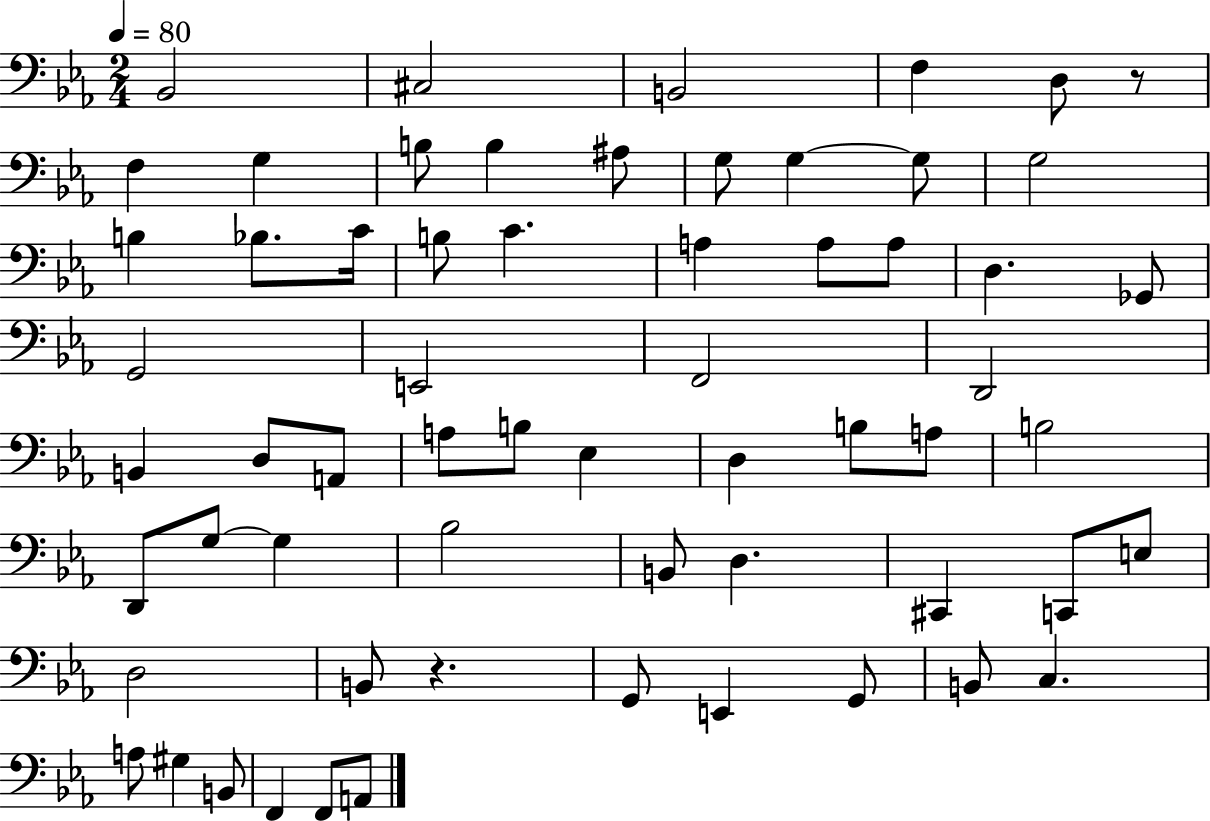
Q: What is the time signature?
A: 2/4